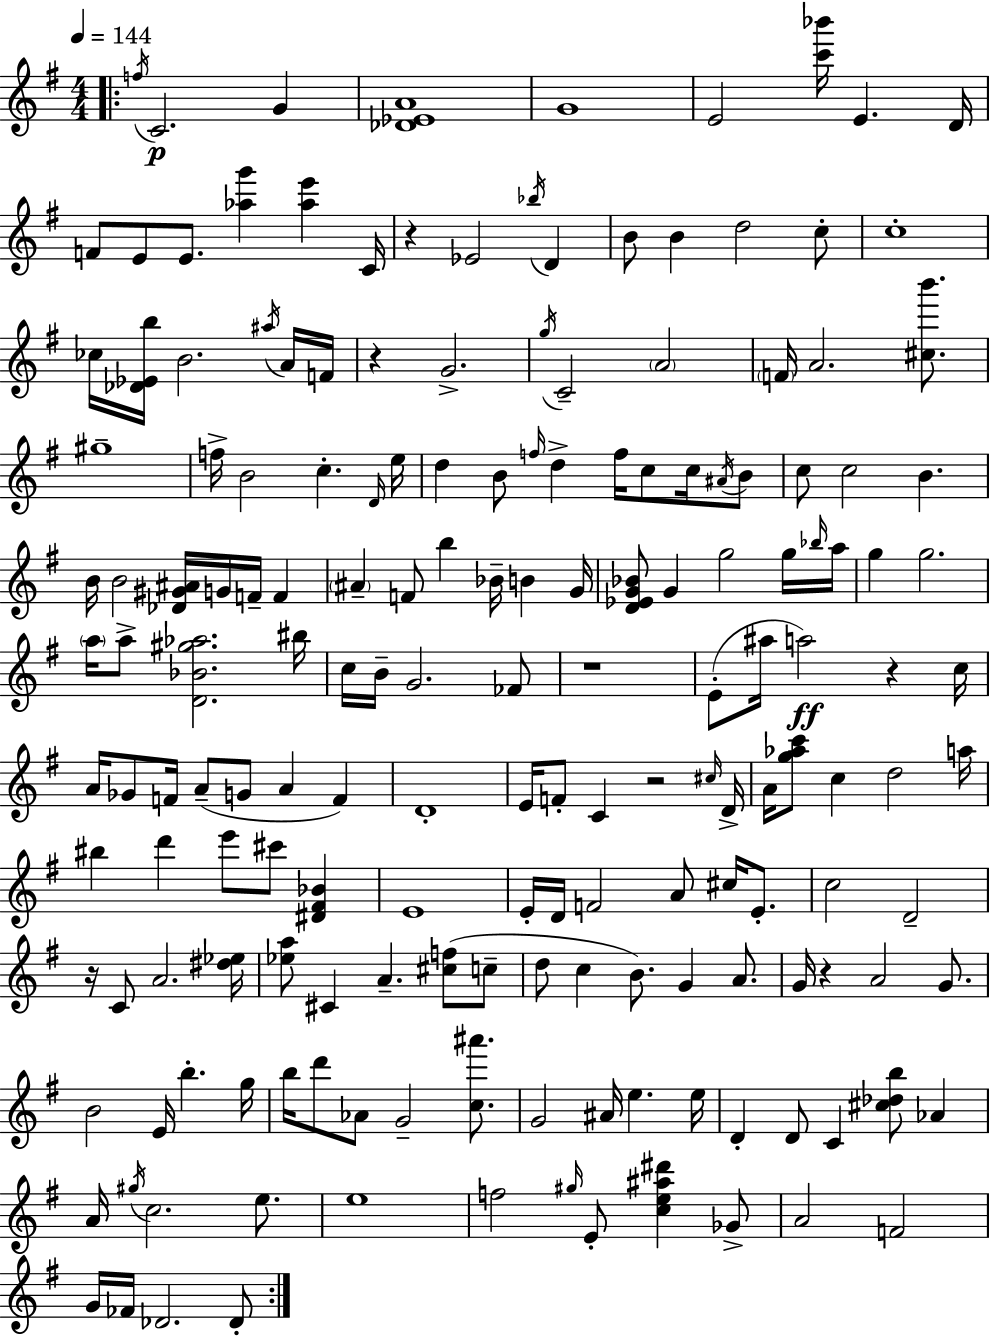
X:1
T:
M:4/4
L:1/8
Q:1/4=144
K:Em
|: {/=f/2} !p!C6 G2 | [_D_EA]8 | G8 | E4 [c'_b']/2 E3 D/2 |
=F E E3/2 [_ag']2 [_ae']2 C/2 | z2 _E4 {/_b/2} D2 | B B2 d4 .c | .c8 |
_c/2 [_D_Eb]/2 B6 {/^a/2} =A/2 =F/2 | z2 !accent!G6 | {/g/2} !tenuto!C4 A4 | =F/2 A6 [^cb']3/2 |
!tenuto!^g8 | !accent!=f/2 B4 .c3 {D/2} e/2 | d2 B {=f/2} !accent!d2 =f/2 c c/2 {/^A/2} B | c c4 B3 |
B/2 B4 [_D^G^A]/2 =G/2 !tenuto!=F/2 =F2 | !tenuto!^A2 =F b2 !tenuto!_B/2 =B2 G/2 | [D_EG_B] G2 g4 g/2 {_b/2} a/2 | g2 g6 |
a/2 !accent!a [D_B^g_a]6 ^b/2 | c/2 !tenuto!B/2 G6 _F | z8 | (.E ^a/2 !ff!=a4) z2 c/2 |
A/2 _G =F/2 (!tenuto!A =G A2 =F2) | .D8 | E/2 .=F C2 z4 {^c/2} !accent!D/2 | A/2 [g_ac'] c2 d4 =a/2 |
^b2 d'2 e' ^c' [^DF_B]2 | E8 | .E/2 D/2 =F4 A ^c/2 .E3/2 | c4 !tenuto!D4 |
z/2 C A6 [^d_e]/2 | [_ea] ^C2 !tenuto!A3 ([^c=f] !tenuto!=c | d c2 B3/2) G2 A3/2 | G/2 z2 A4 G3/2 |
B4 E/2 .b3 g/2 | b/2 d' _A !tenuto!G4 [c^a']3/2 | G4 ^A/2 e3 e/2 | .D2 D C2 [^c_db] _A2 |
A/2 {/^g/2} c6 e3/2 | e8 | =f4 {^g/2} .E [ce^a^d']2 !accent!_G | A4 =F4 |
G/2 _F/2 _D6 ._D :|